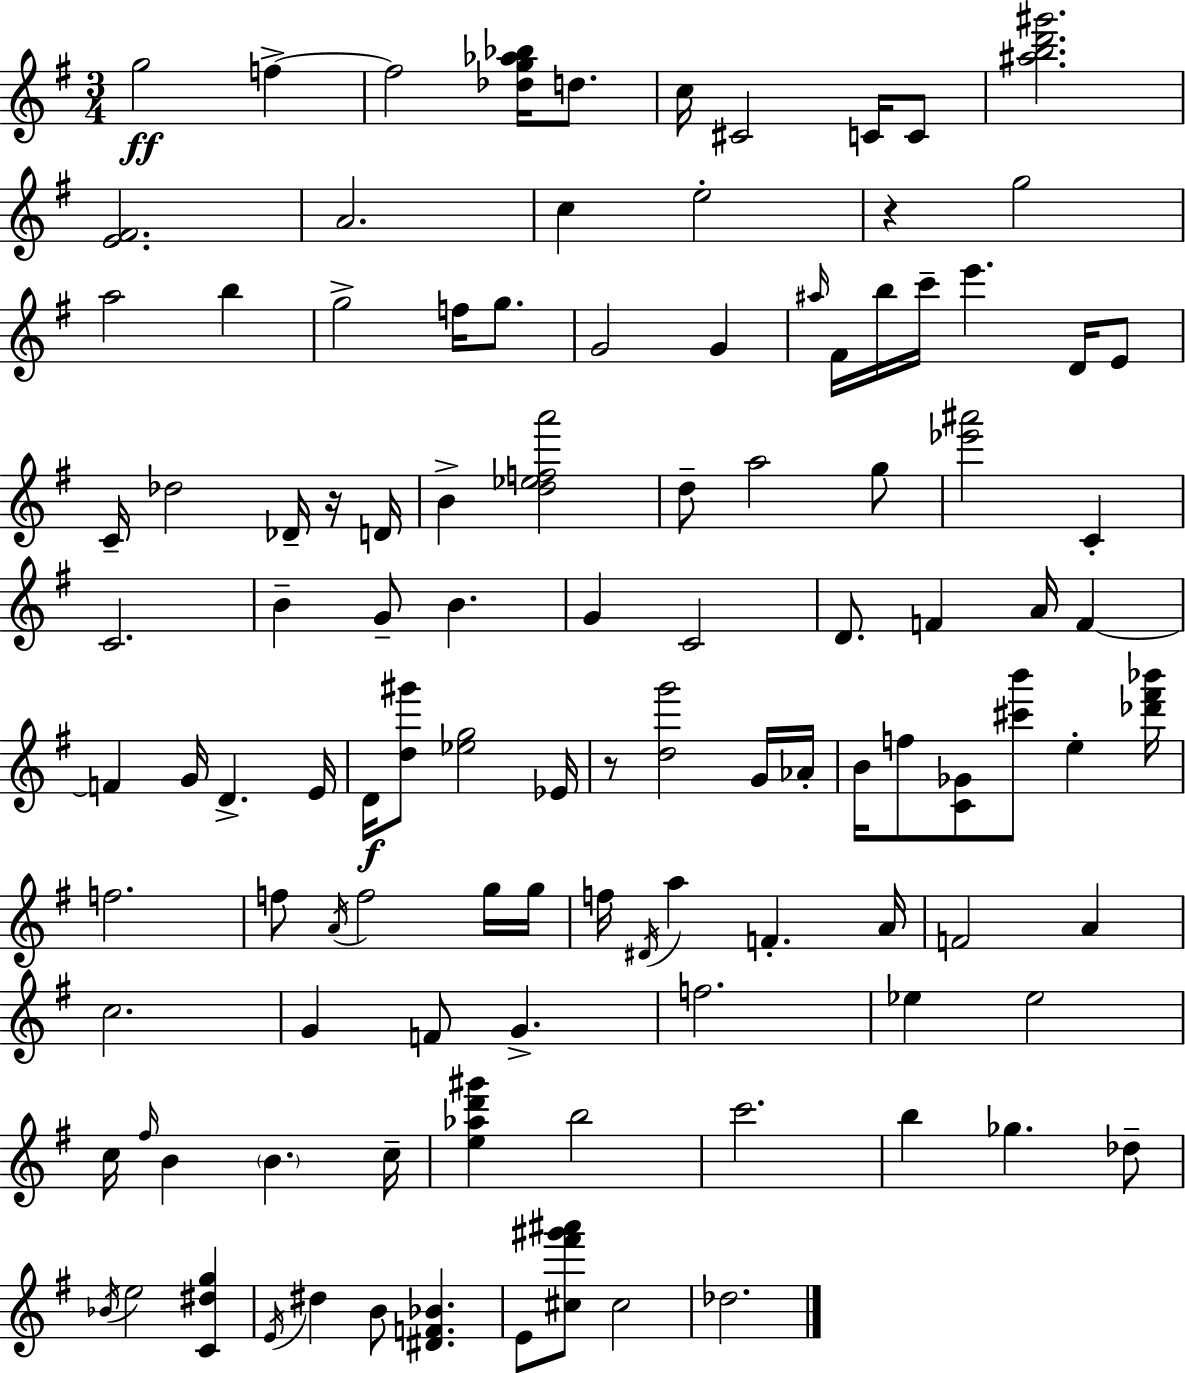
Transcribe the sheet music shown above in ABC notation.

X:1
T:
M:3/4
L:1/8
K:Em
!ff!g4 !accent!=f2- | =f4 [_dg_a_b]/2 =d3/2 | c/2 ^C4 =C/2 =C | [^abd'^g']6 |
[EF]6 | A6 | c2 .e4 | z2 g4 |
a4 b2 | !accent!g4 =f/2 g3/2 | G4 G2 | {^a/2} F/2 b/2 !tenuto!c'/2 e'3 D/2 E |
!tenuto!C/2 _d4 !tenuto!_D/2 z/2 =D/2 | !accent!B2 [d_e=fa']4 | !tenuto!d a4 g | [_e'^a']4 .C2 |
C6 | !tenuto!B2 !tenuto!G B3 | G2 C4 | D3/2 =F2 A/2 =F2- |
=F2 G/2 !accent!D3 E/2 | !f!D/2 [d^g'] [_e=g]4 _E/2 | z [dg']4 G/2 ._A/2 | B/2 =f [C_G] [^c'b'] .e2 [_d'^f'_b']/2 |
=f6 | =f {/A/2} =f4 g/2 g/2 | =f/2 {/^D/2} a2 .=F3 A/2 | =F4 A2 |
c6 | G2 =F !accent!G3 | =f6 | _e2 _e4 |
c/2 {f/2} B2 B3 !tenuto!c/2 | [e_ad'^g']2 b4 | c'6 | b2 _g3 !tenuto!_d |
{/_B/2} e4 [C^dg]2 | {/E/2} ^d2 B [^D=F_B]3 | E [^cf'^g'^a'] ^c4 | _d6 |]